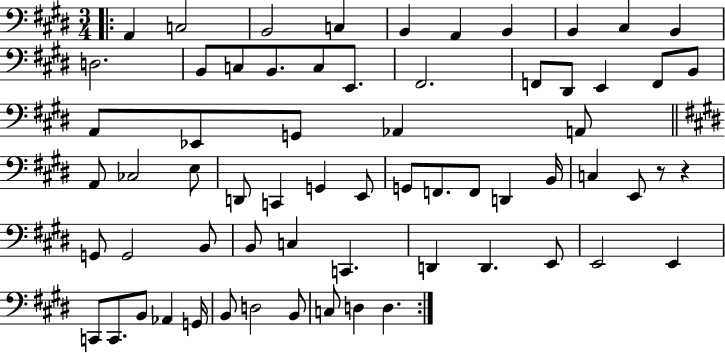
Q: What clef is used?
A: bass